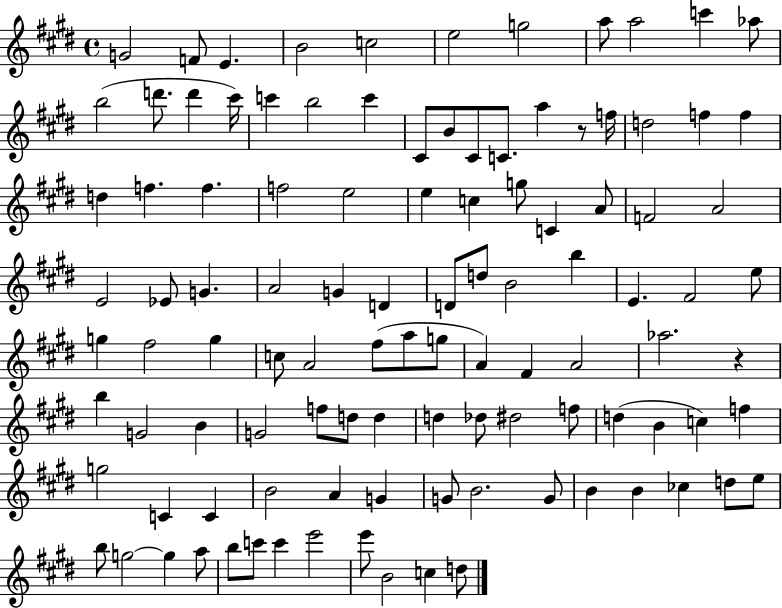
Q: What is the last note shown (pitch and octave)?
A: D5